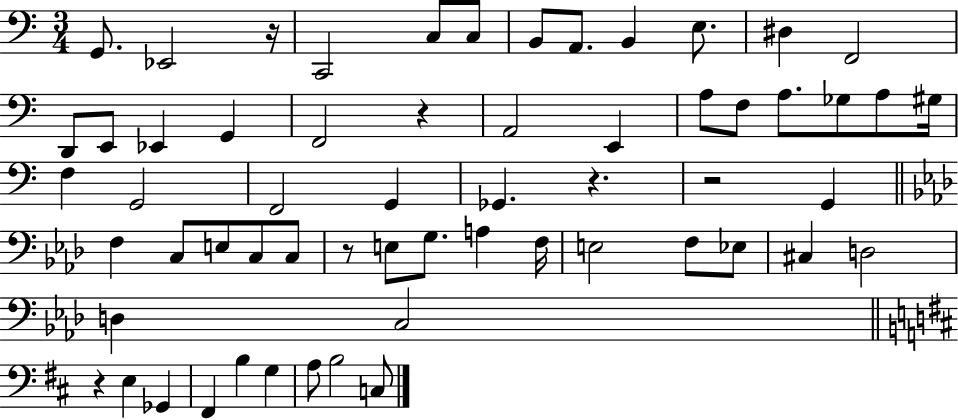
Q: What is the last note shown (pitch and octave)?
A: C3